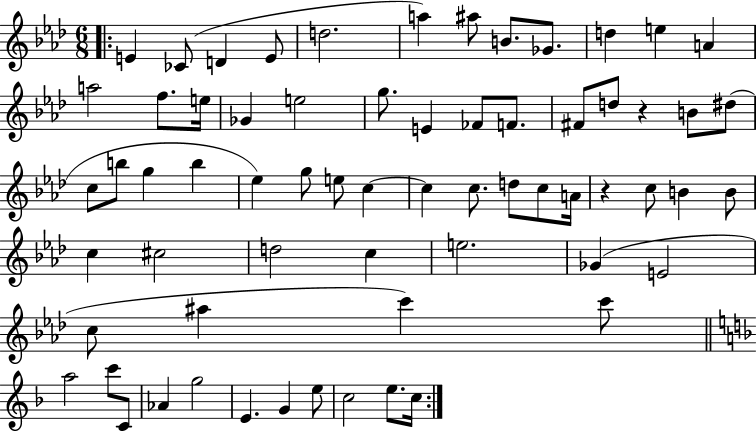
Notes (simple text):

E4/q Cb4/e D4/q E4/e D5/h. A5/q A#5/e B4/e. Gb4/e. D5/q E5/q A4/q A5/h F5/e. E5/s Gb4/q E5/h G5/e. E4/q Fb4/e F4/e. F#4/e D5/e R/q B4/e D#5/e C5/e B5/e G5/q B5/q Eb5/q G5/e E5/e C5/q C5/q C5/e. D5/e C5/e A4/s R/q C5/e B4/q B4/e C5/q C#5/h D5/h C5/q E5/h. Gb4/q E4/h C5/e A#5/q C6/q C6/e A5/h C6/e C4/e Ab4/q G5/h E4/q. G4/q E5/e C5/h E5/e. C5/s